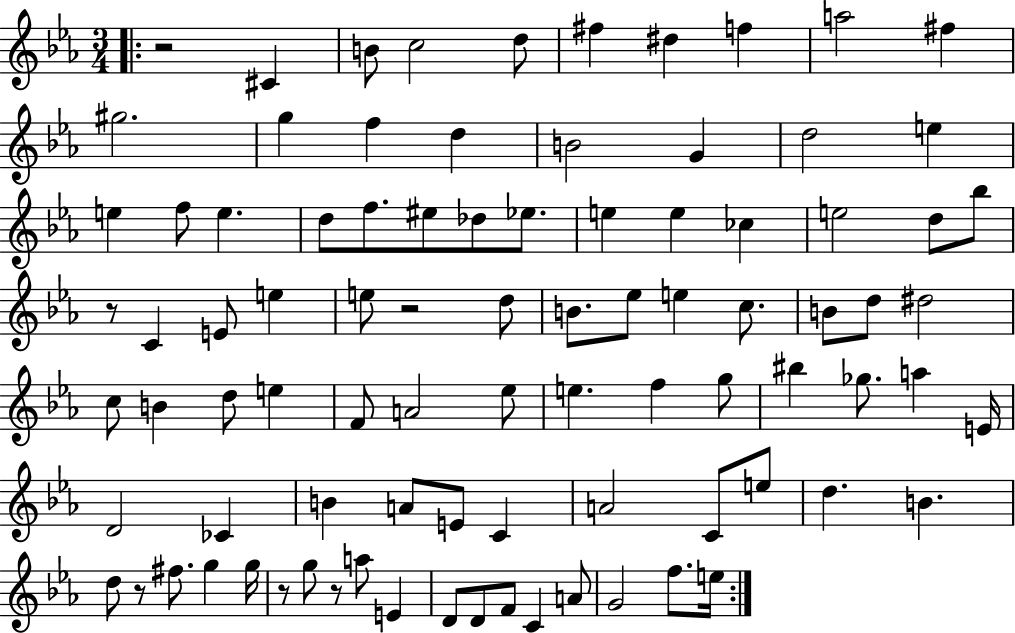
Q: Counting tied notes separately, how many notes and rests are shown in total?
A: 89